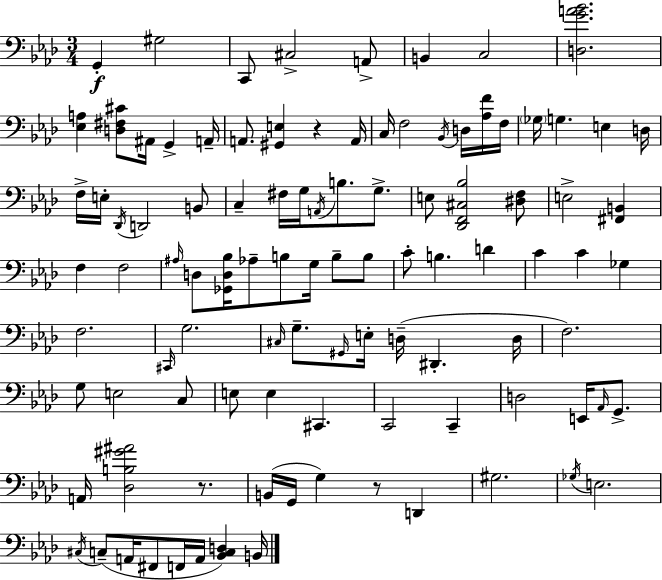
G2/q G#3/h C2/e C#3/h A2/e B2/q C3/h [D3,G4,A4,Bb4]/h. [Eb3,A3]/q [D3,F#3,C#4]/e A#2/s G2/q A2/s A2/e. [G#2,E3]/q R/q A2/s C3/s F3/h {Bb2/s} D3/s [Ab3,F4]/s F3/s Gb3/s G3/q. E3/q D3/s F3/s E3/s {Db2/s} D2/h B2/e C3/q F#3/s G3/s {A2/s} B3/e. G3/e. E3/e [Db2,F2,C#3,Bb3]/h [D#3,F3]/e E3/h [F#2,B2]/q F3/q F3/h {A#3/s} D3/e [Gb2,D3,Bb3]/s Ab3/e B3/e G3/s B3/e B3/e C4/e B3/q. D4/q C4/q C4/q Gb3/q F3/h. {C#2/s} G3/h. {C#3/s} G3/e. {G#2/s} E3/s D3/s D#2/q. D3/s F3/h. G3/e E3/h C3/e E3/e E3/q C#2/q. C2/h C2/q D3/h E2/s {Ab2/s} G2/e. A2/s [Db3,B3,G#4,A#4]/h R/e. B2/s G2/s G3/q R/e D2/q G#3/h. {Gb3/s} E3/h. {C#3/s} C3/e A2/s F#2/e F2/s A2/s [Bb2,C3,D3]/q B2/s